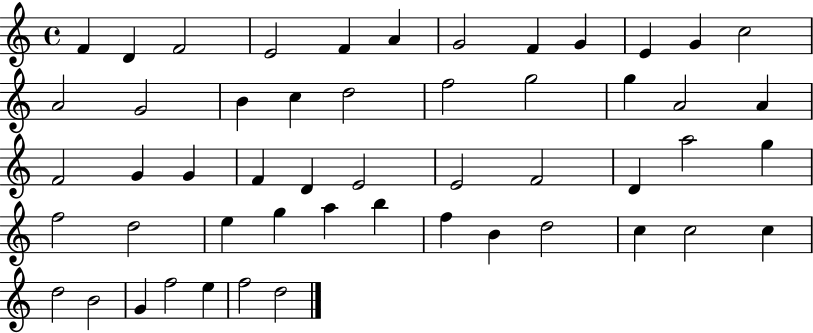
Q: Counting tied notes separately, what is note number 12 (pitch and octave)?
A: C5